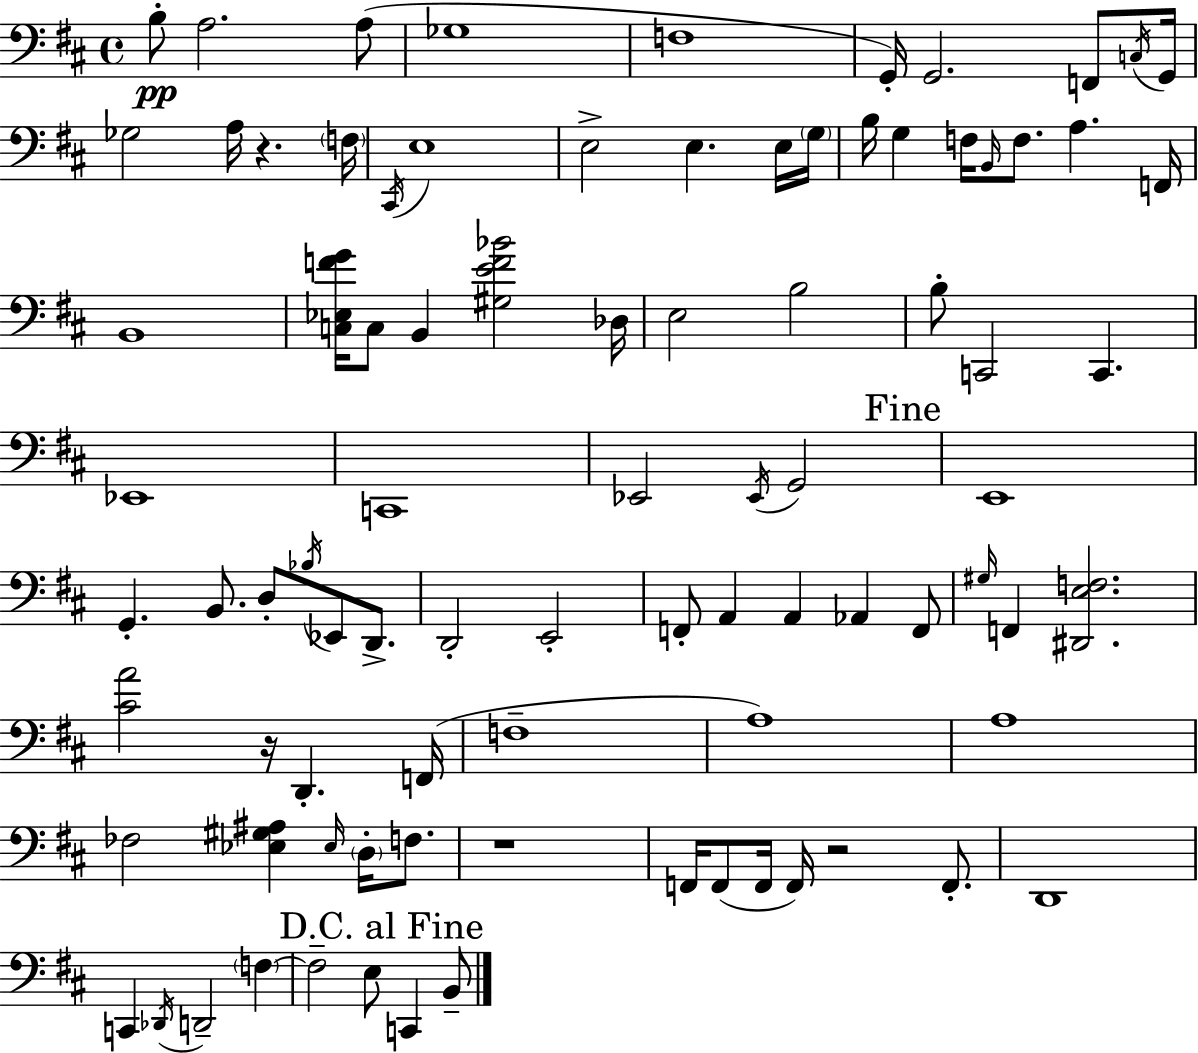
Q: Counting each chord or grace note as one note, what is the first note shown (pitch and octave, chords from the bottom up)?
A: B3